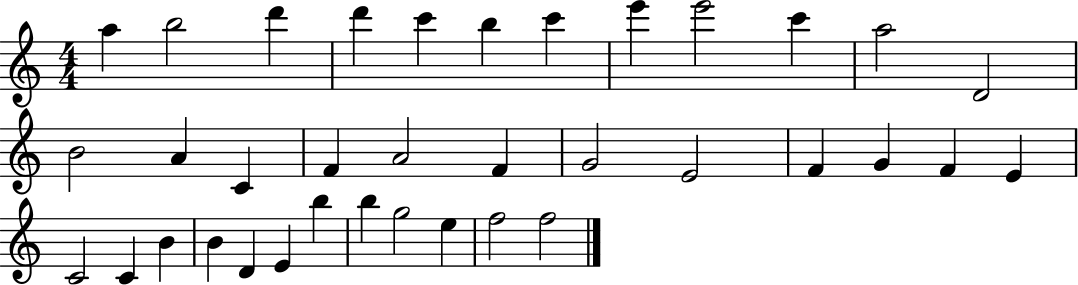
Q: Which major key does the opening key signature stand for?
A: C major